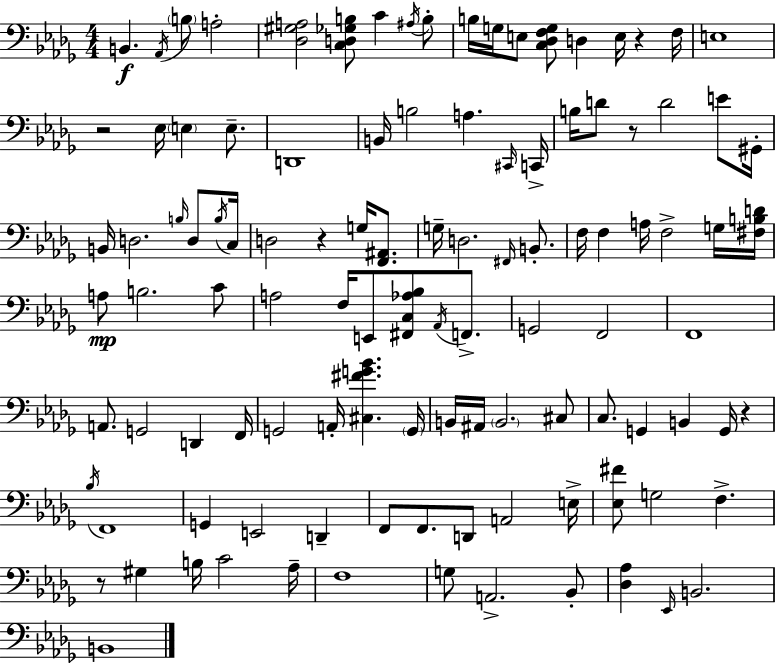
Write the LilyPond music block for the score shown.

{
  \clef bass
  \numericTimeSignature
  \time 4/4
  \key bes \minor
  b,4.\f \acciaccatura { aes,16 } \parenthesize b8 a2-. | <des gis a>2 <c d ges b>8 c'4 \acciaccatura { ais16 } b8-. | b16 g16 e8 <c des f g>8 d4 e16 r4 f16 | e1 | \break r2 ees16 \parenthesize e4 e8.-- | d,1 | b,16 b2 a4. \grace { cis,16 } c,16-> | b16 d'8 r8 d'2 e'8 gis,16-. | \break b,16 d2. \grace { b16 } d8 \acciaccatura { b16 } c16 | d2 r4 g16 <f, ais,>8. | g16-- d2. \grace { fis,16 } b,8.-. | f16 f4 a16 f2-> g16 <fis b d'>16 | \break a8\mp b2. c'8 | a2 f16 e,8 <fis, c aes bes>8 \acciaccatura { aes,16 } f,8.-> | g,2 f,2 | f,1 | \break a,8. g,2 d,4 f,16 | g,2 a,16-. <cis fis' g' bes'>4. \parenthesize g,16 | b,16 ais,16 \parenthesize b,2. cis8 | c8. g,4 b,4 g,16 r4 | \break \acciaccatura { bes16 } f,1 | g,4 e,2 d,4-- | f,8 f,8. d,8 a,2 e16-> | <ees fis'>8 g2 f4.-> | \break r8 gis4 b16 c'2 aes16-- | f1 | g8 a,2.-> bes,8-. | <des aes>4 \grace { ees,16 } b,2. | \break b,1 | \bar "|."
}